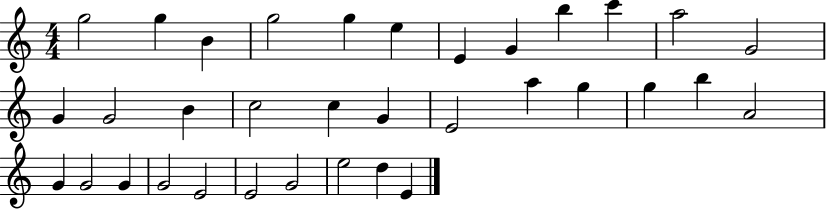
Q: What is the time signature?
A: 4/4